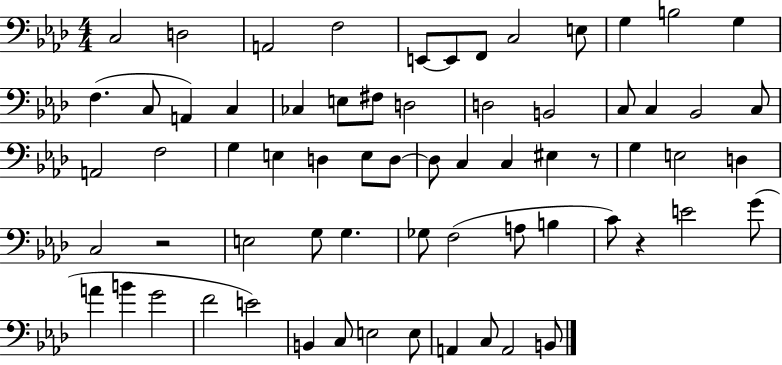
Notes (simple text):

C3/h D3/h A2/h F3/h E2/e E2/e F2/e C3/h E3/e G3/q B3/h G3/q F3/q. C3/e A2/q C3/q Cb3/q E3/e F#3/e D3/h D3/h B2/h C3/e C3/q Bb2/h C3/e A2/h F3/h G3/q E3/q D3/q E3/e D3/e D3/e C3/q C3/q E#3/q R/e G3/q E3/h D3/q C3/h R/h E3/h G3/e G3/q. Gb3/e F3/h A3/e B3/q C4/e R/q E4/h G4/e A4/q B4/q G4/h F4/h E4/h B2/q C3/e E3/h E3/e A2/q C3/e A2/h B2/e